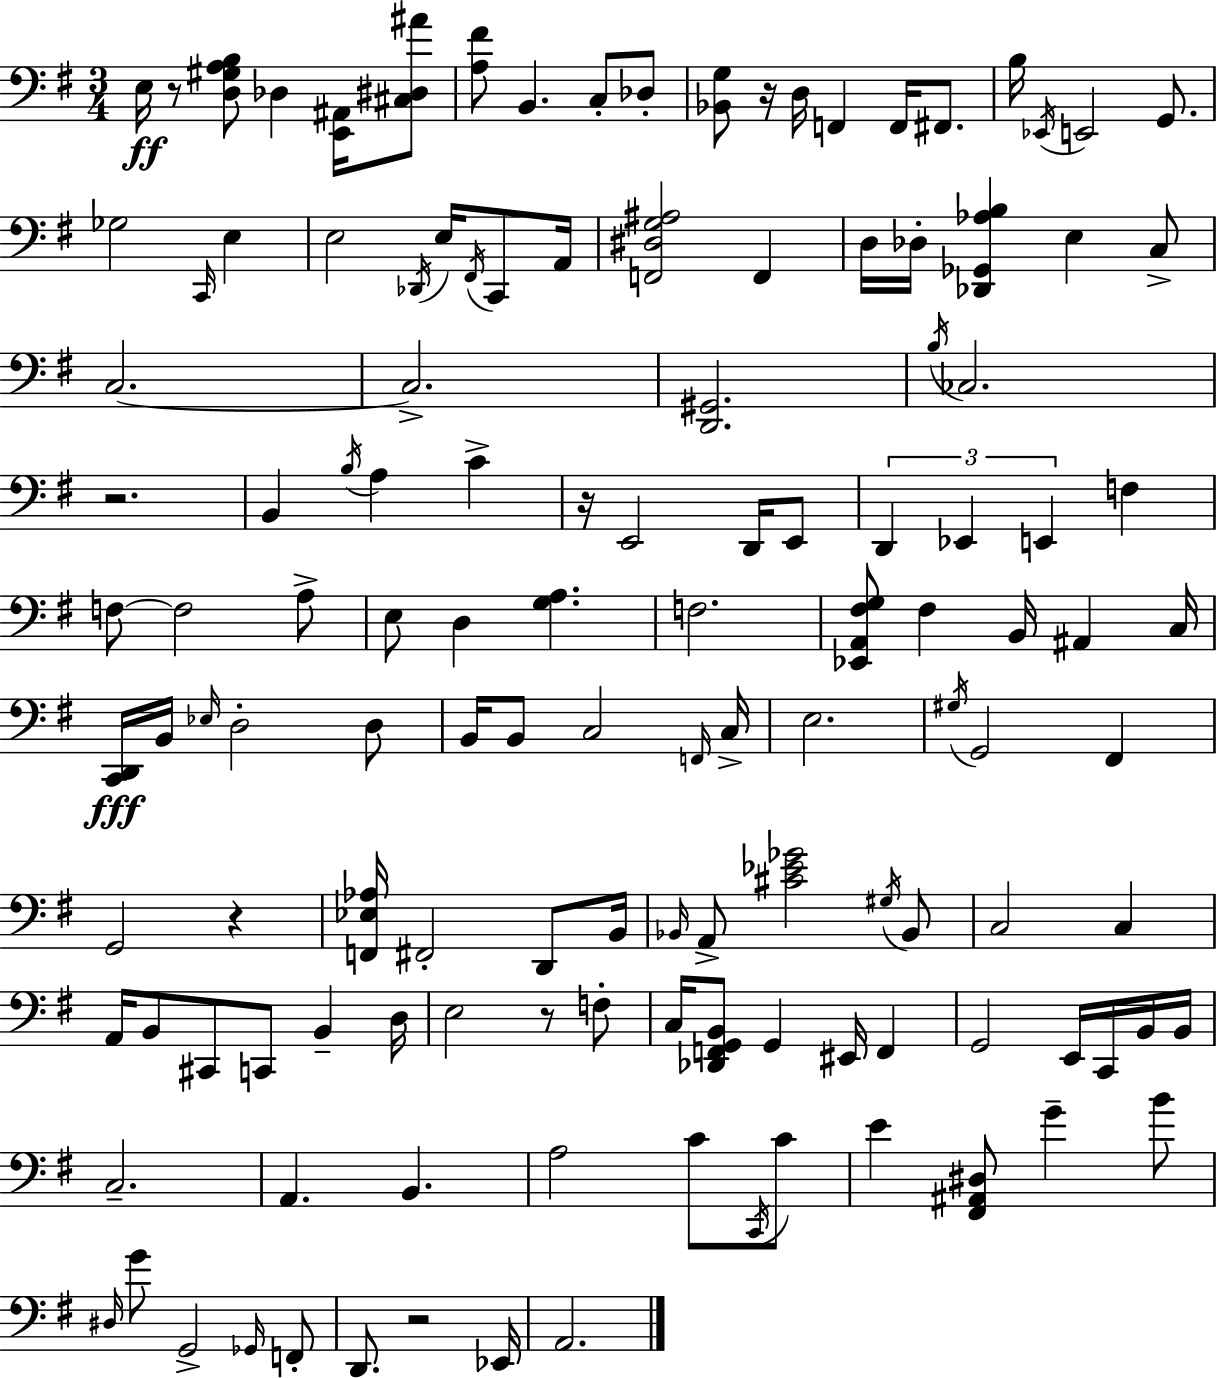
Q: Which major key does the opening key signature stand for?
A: G major